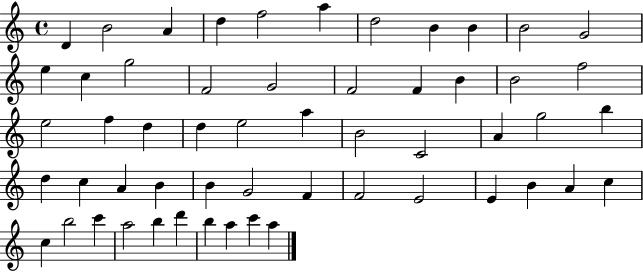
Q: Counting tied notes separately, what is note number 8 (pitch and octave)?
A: B4